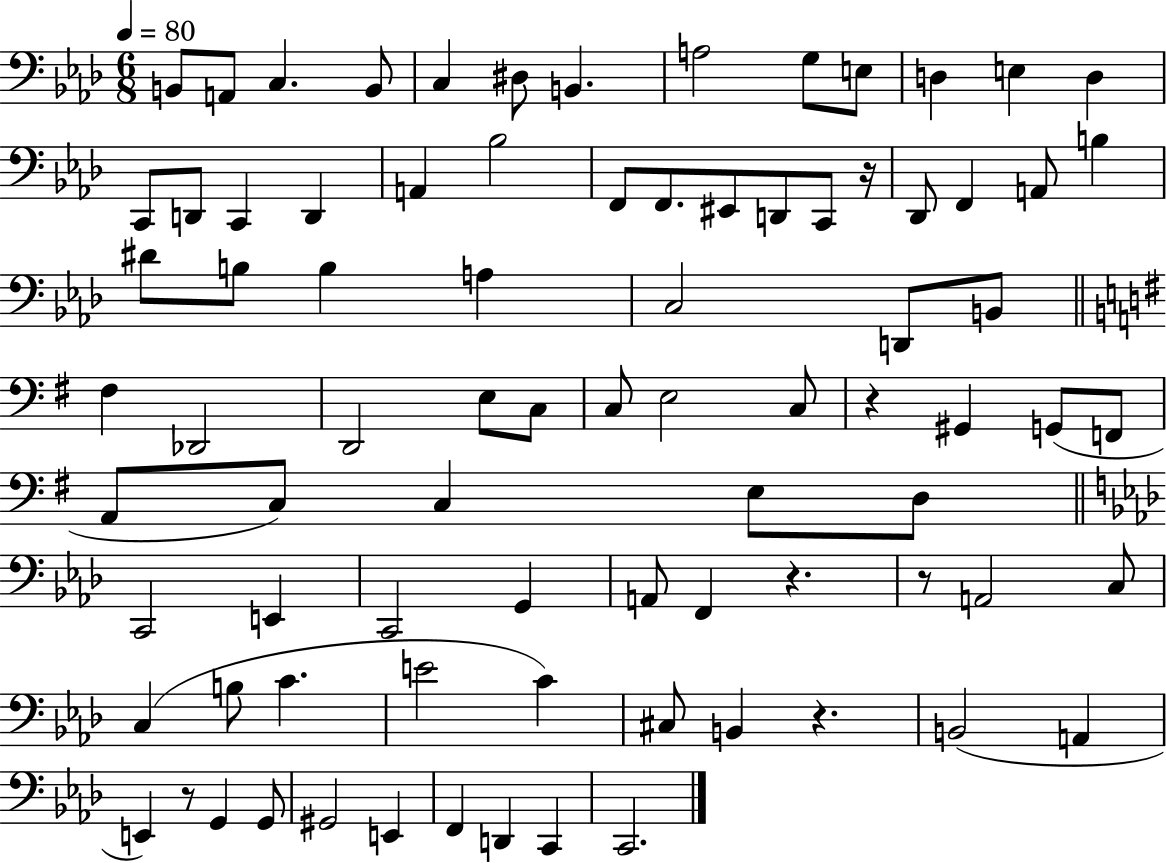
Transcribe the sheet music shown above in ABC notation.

X:1
T:
M:6/8
L:1/8
Q:1/4=80
K:Ab clef=bass
=B,, =A,, C,3 =B,, | C,2 ^D, =B,,3 | =A,4 G, =E, | =D,2 =E,2 =D,2 |
C,, =D,, C,,2 =D,,2 | =A,,2 B,4 | F,, F,,3/2 ^E,, =D,, C,, z/2 | D,, F,,2 =A,, =B,2 |
^D =B, =B,2 =A,2 | C,4 =D,, =B,, ||
K:G clef=bass
F,2 _D,,4 | D,,4 E, C, | C, E,4 C, | z2 ^G,,2 (=G,, =F,, |
A,, C,) C,2 E, D, ||
K:Ab clef=bass
C,,4 =E,,2 | C,,4 G,,2 | =A,, F,,2 z3 | z =A,,4 C, |
(C,2 =B, C3 | =E4 C2) | ^C, =B,,2 z3 | (=B,,4 =A,,2 |
=E,,2) z G,,2 G,, | ^G,,4 =E,,2 | F,,2 =D,,2 C,,2 | C,,6 |]